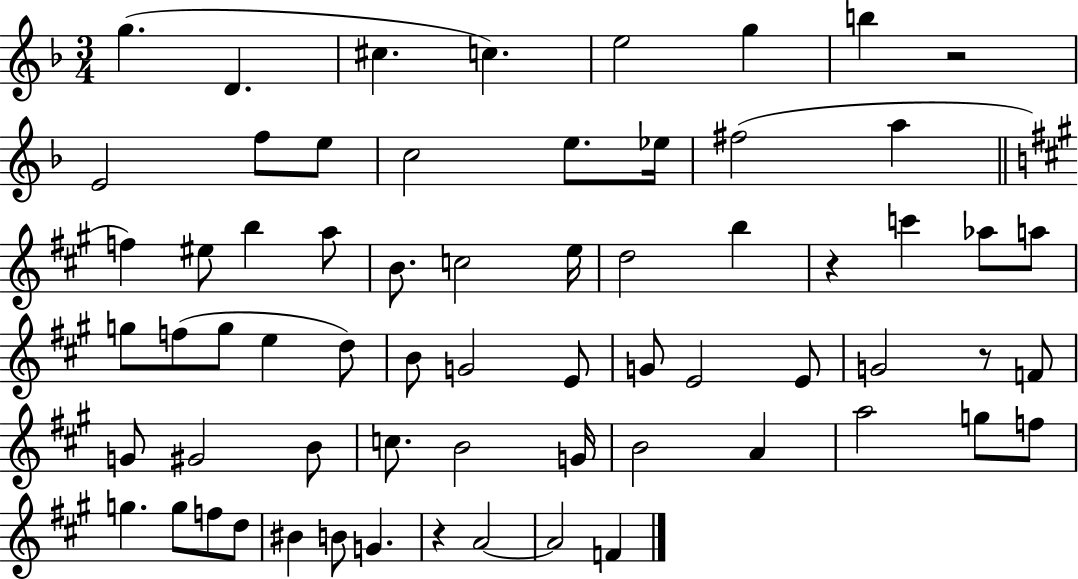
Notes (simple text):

G5/q. D4/q. C#5/q. C5/q. E5/h G5/q B5/q R/h E4/h F5/e E5/e C5/h E5/e. Eb5/s F#5/h A5/q F5/q E#5/e B5/q A5/e B4/e. C5/h E5/s D5/h B5/q R/q C6/q Ab5/e A5/e G5/e F5/e G5/e E5/q D5/e B4/e G4/h E4/e G4/e E4/h E4/e G4/h R/e F4/e G4/e G#4/h B4/e C5/e. B4/h G4/s B4/h A4/q A5/h G5/e F5/e G5/q. G5/e F5/e D5/e B#4/q B4/e G4/q. R/q A4/h A4/h F4/q